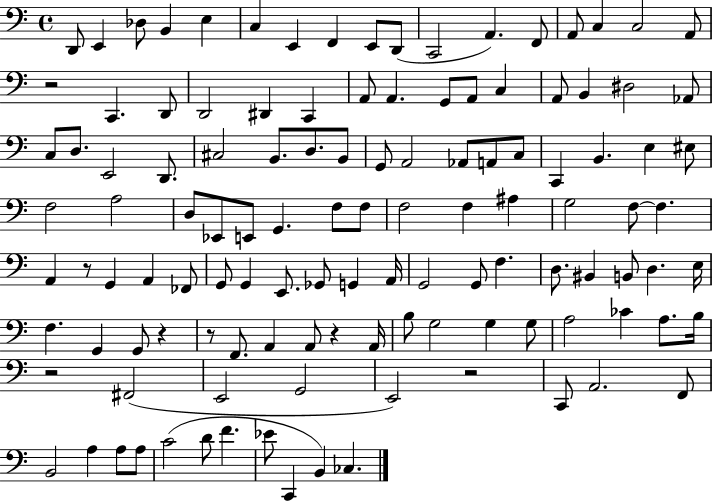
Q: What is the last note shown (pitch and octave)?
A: Cb3